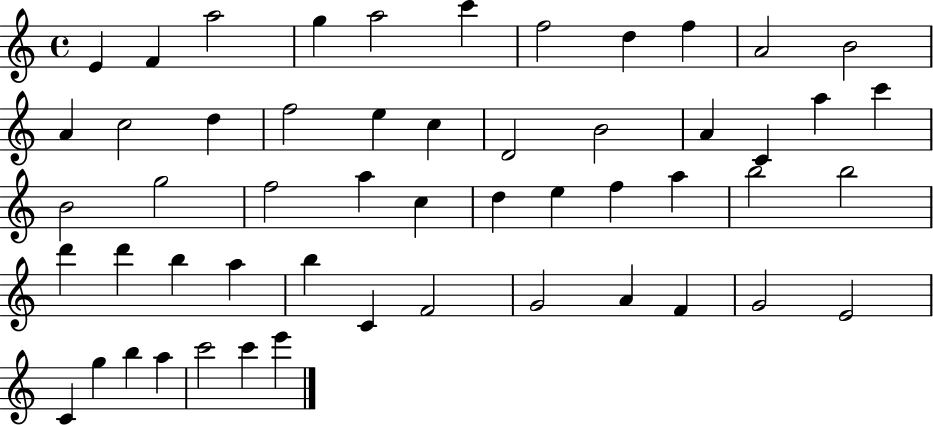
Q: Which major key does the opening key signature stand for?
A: C major